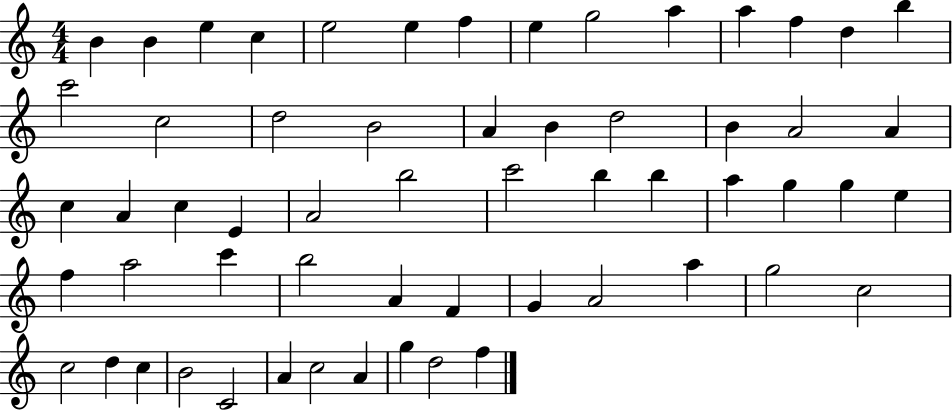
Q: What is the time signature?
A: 4/4